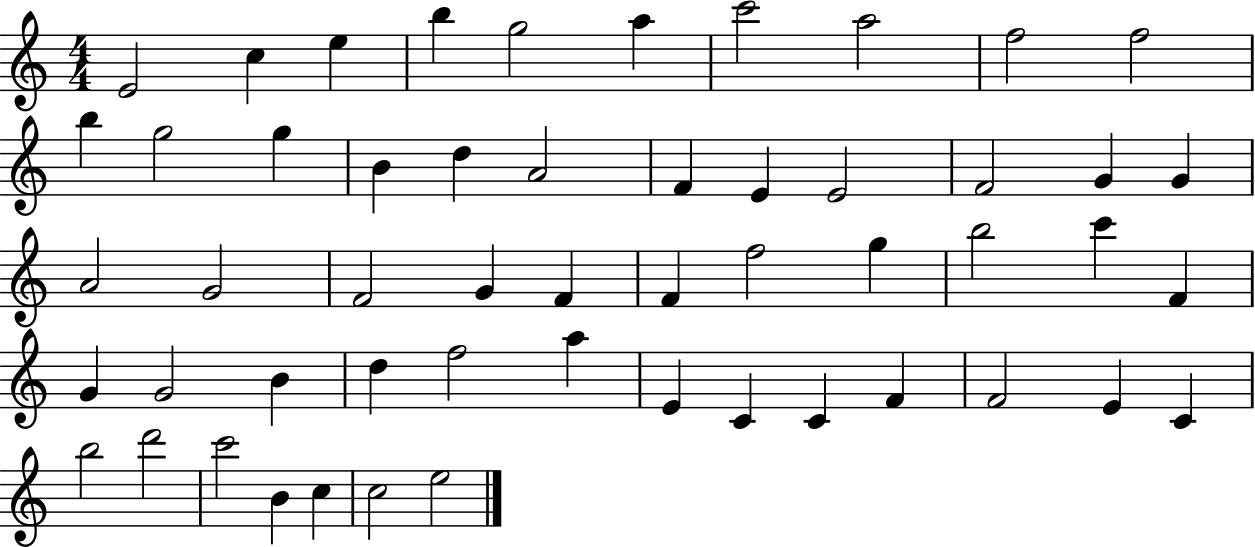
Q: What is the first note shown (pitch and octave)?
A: E4